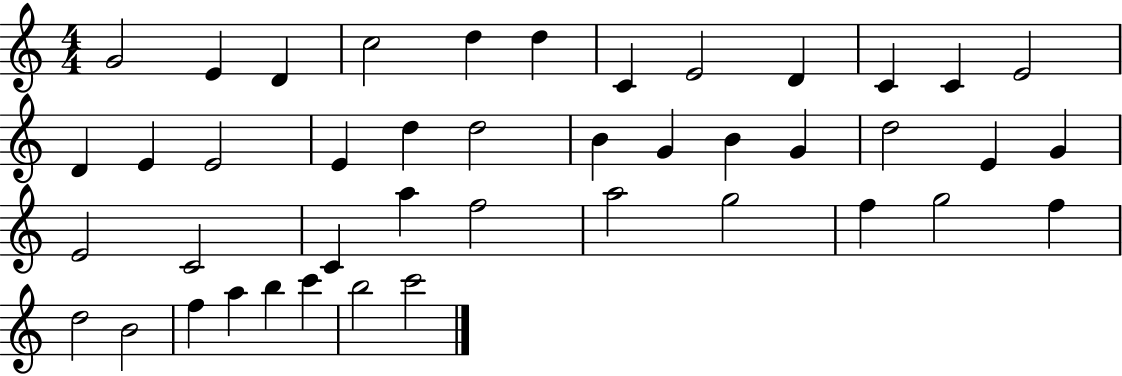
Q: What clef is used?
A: treble